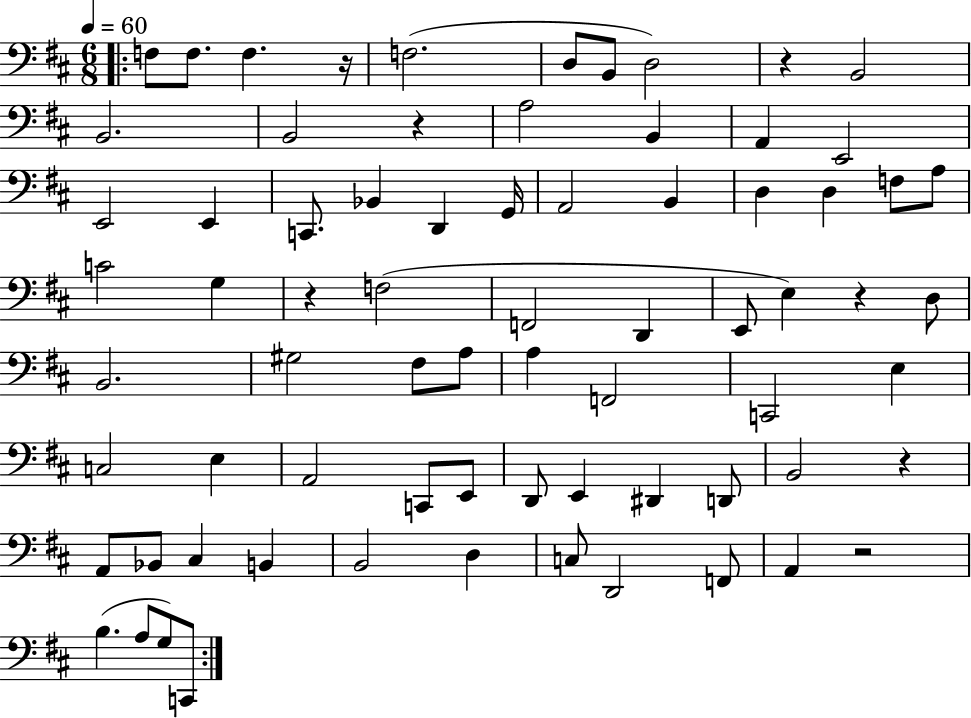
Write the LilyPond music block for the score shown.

{
  \clef bass
  \numericTimeSignature
  \time 6/8
  \key d \major
  \tempo 4 = 60
  \repeat volta 2 { \bar ".|:" f8 f8. f4. r16 | f2.( | d8 b,8 d2) | r4 b,2 | \break b,2. | b,2 r4 | a2 b,4 | a,4 e,2 | \break e,2 e,4 | c,8. bes,4 d,4 g,16 | a,2 b,4 | d4 d4 f8 a8 | \break c'2 g4 | r4 f2( | f,2 d,4 | e,8 e4) r4 d8 | \break b,2. | gis2 fis8 a8 | a4 f,2 | c,2 e4 | \break c2 e4 | a,2 c,8 e,8 | d,8 e,4 dis,4 d,8 | b,2 r4 | \break a,8 bes,8 cis4 b,4 | b,2 d4 | c8 d,2 f,8 | a,4 r2 | \break b4.( a8 g8) c,8 | }
}